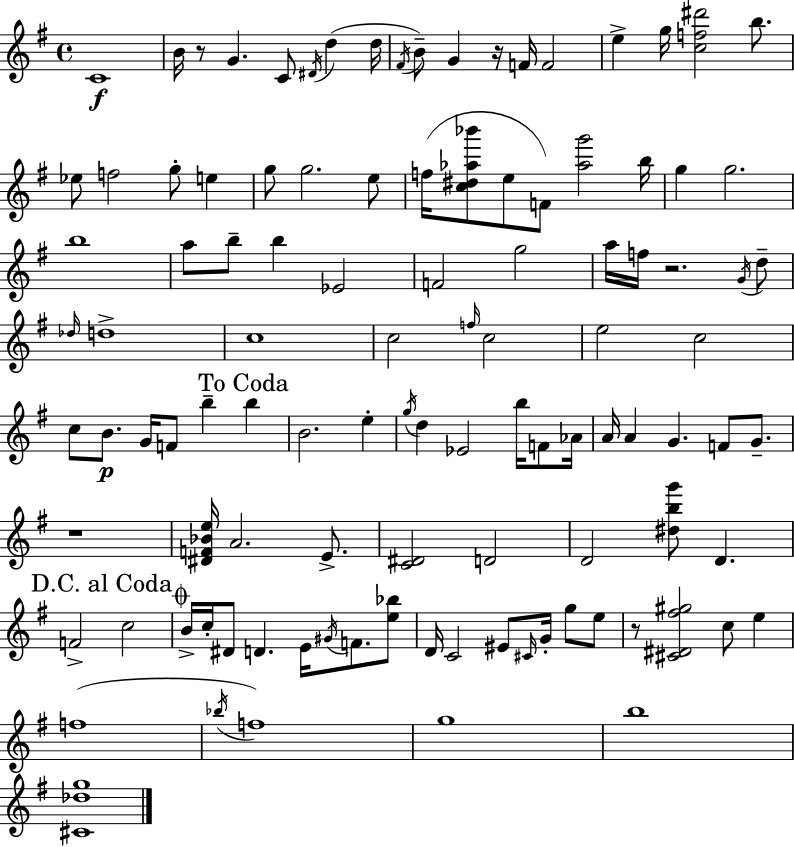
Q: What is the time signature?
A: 4/4